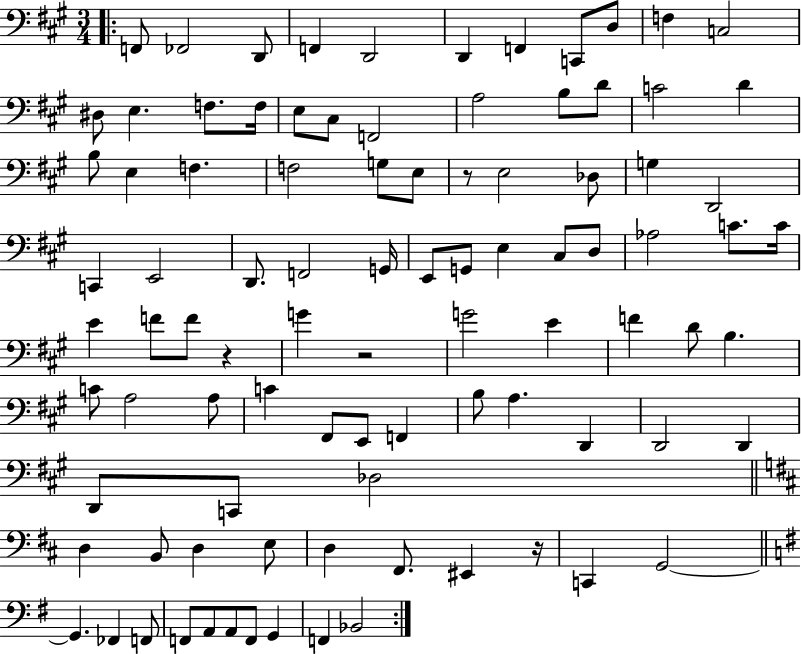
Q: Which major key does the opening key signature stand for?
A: A major